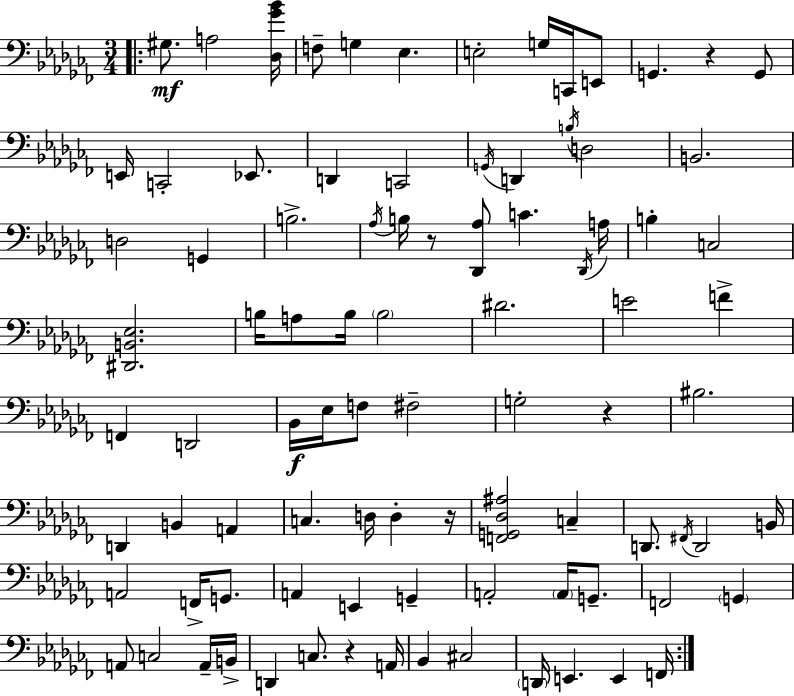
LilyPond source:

{
  \clef bass
  \numericTimeSignature
  \time 3/4
  \key aes \minor
  \repeat volta 2 { \bar ".|:" gis8.\mf a2 <des ges' bes'>16 | f8-- g4 ees4. | e2-. g16 c,16 e,8 | g,4. r4 g,8 | \break e,16 c,2-. ees,8. | d,4 c,2 | \acciaccatura { g,16 } d,4 \acciaccatura { b16 } d2 | b,2. | \break d2 g,4 | b2.-> | \acciaccatura { aes16 } b16 r8 <des, aes>8 c'4. \acciaccatura { des,16 } a16 | b4-. c2 | \break <dis, b, ees>2. | b16 a8 b16 \parenthesize b2 | dis'2. | e'2 f'4-> | \break f,4 d,2 | bes,16\f ees16 f8 fis2-- | g2-. r4 | bis2. | \break d,4 b,4 a,4 | c4. d16 d4-. r16 | <f, g, des ais>2 c4-- | d,8. \acciaccatura { fis,16 } d,2 b,16 | \break a,2 f,16-> g,8. | a,4 e,4 g,4-- | a,2-. \parenthesize a,16 g,8.-- | f,2 \parenthesize g,4 | \break a,8 c2 a,16-- b,16-> | d,4 c8. r4 a,16 | bes,4 cis2 | \parenthesize d,16 e,4. e,4 f,16 | \break }
}